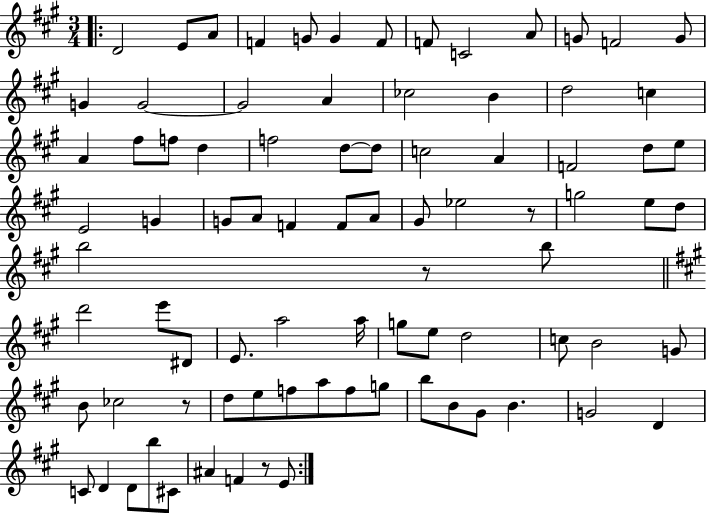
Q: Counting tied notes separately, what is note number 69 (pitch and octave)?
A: B4